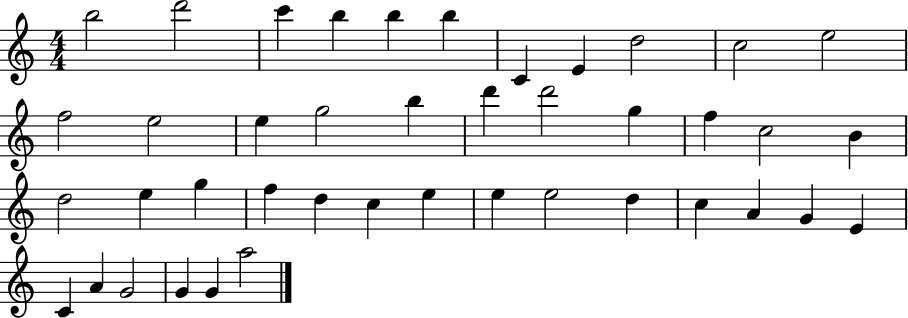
X:1
T:
M:4/4
L:1/8
K:C
b4 d'4 | c'2 b2 b2 b2 | C2 E2 d4 | c4 e4 |
f4 e4 | e2 g4 b2 | d'2 d'4 g2 | f2 c4 B2 |
d4 e2 g2 | f2 d2 c2 e2 | e2 e4 d2 | c2 A2 G2 E2 |
C2 A2 G4 | G2 G2 a4 |]